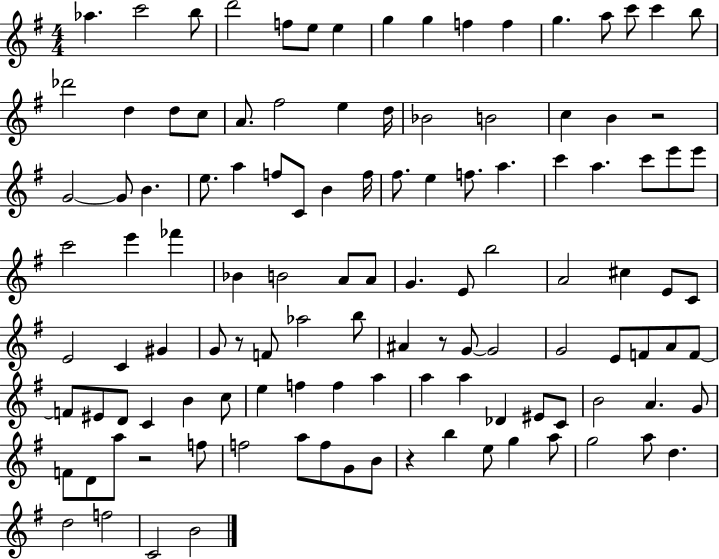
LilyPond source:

{
  \clef treble
  \numericTimeSignature
  \time 4/4
  \key g \major
  aes''4. c'''2 b''8 | d'''2 f''8 e''8 e''4 | g''4 g''4 f''4 f''4 | g''4. a''8 c'''8 c'''4 b''8 | \break des'''2 d''4 d''8 c''8 | a'8. fis''2 e''4 d''16 | bes'2 b'2 | c''4 b'4 r2 | \break g'2~ g'8 b'4. | e''8. a''4 f''8 c'8 b'4 f''16 | fis''8. e''4 f''8. a''4. | c'''4 a''4. c'''8 e'''8 e'''8 | \break c'''2 e'''4 fes'''4 | bes'4 b'2 a'8 a'8 | g'4. e'8 b''2 | a'2 cis''4 e'8 c'8 | \break e'2 c'4 gis'4 | g'8 r8 f'8 aes''2 b''8 | ais'4 r8 g'8~ g'2 | g'2 e'8 f'8 a'8 f'8~ | \break f'8 eis'8 d'8 c'4 b'4 c''8 | e''4 f''4 f''4 a''4 | a''4 a''4 des'4 eis'8 c'8 | b'2 a'4. g'8 | \break f'8 d'8 a''8 r2 f''8 | f''2 a''8 f''8 g'8 b'8 | r4 b''4 e''8 g''4 a''8 | g''2 a''8 d''4. | \break d''2 f''2 | c'2 b'2 | \bar "|."
}